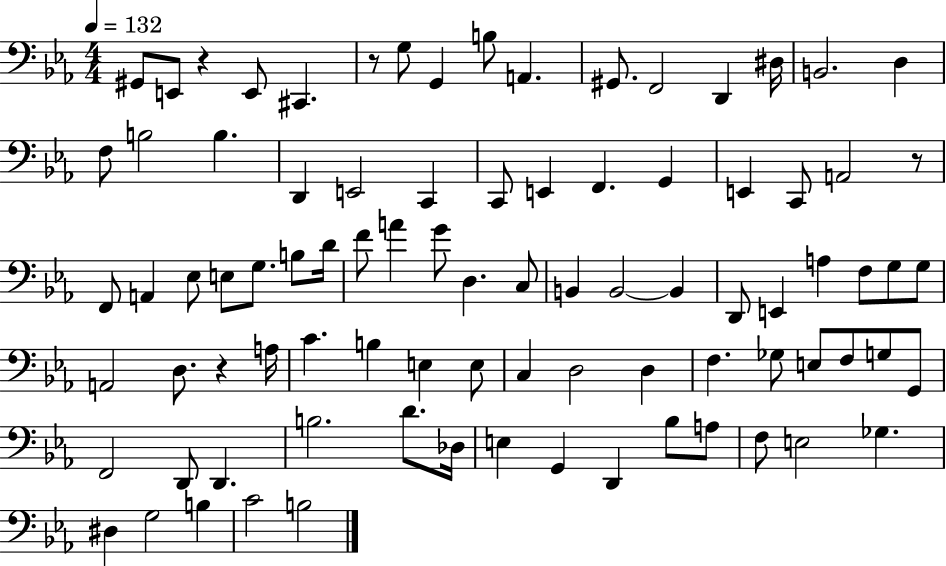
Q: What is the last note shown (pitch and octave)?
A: B3